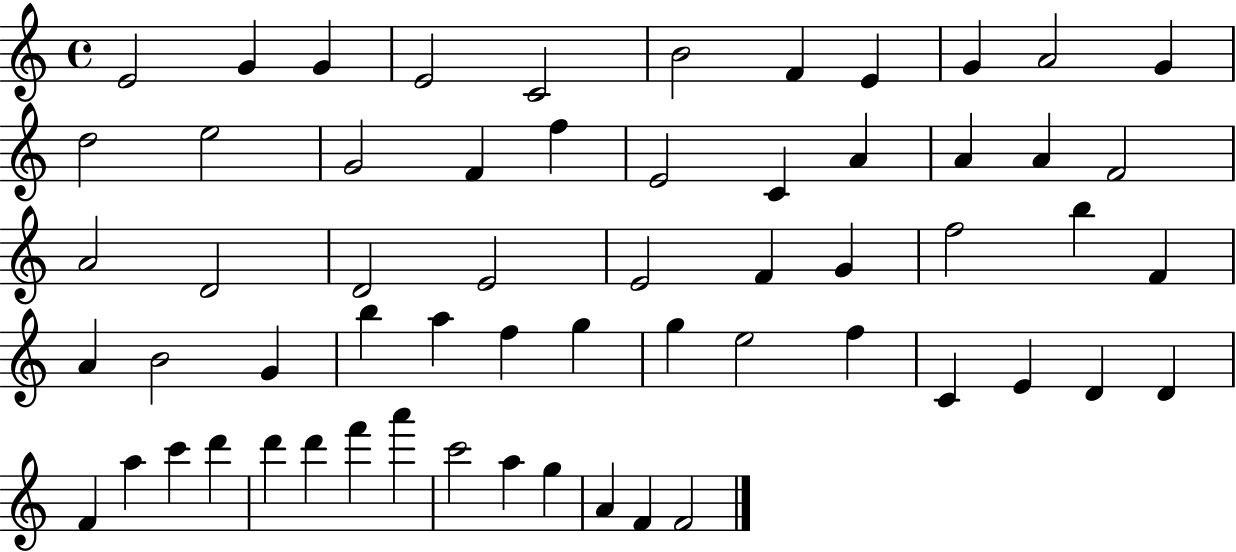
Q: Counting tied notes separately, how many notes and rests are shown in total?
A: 60